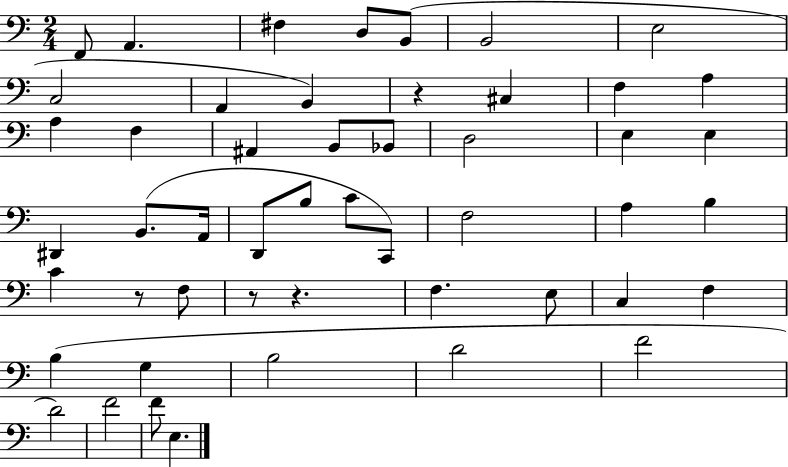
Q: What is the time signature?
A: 2/4